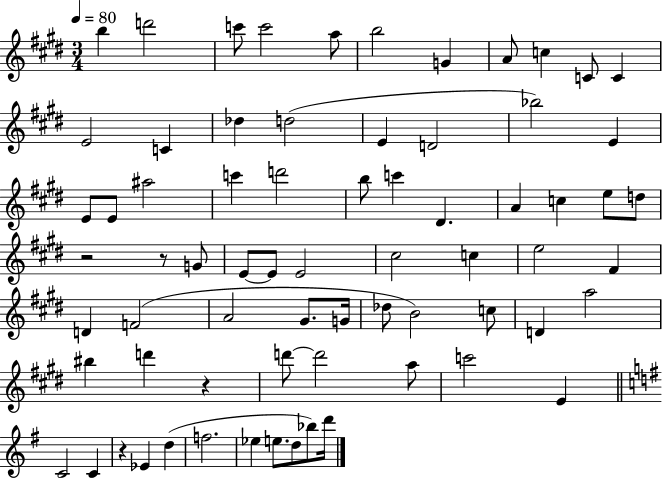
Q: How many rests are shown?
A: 4